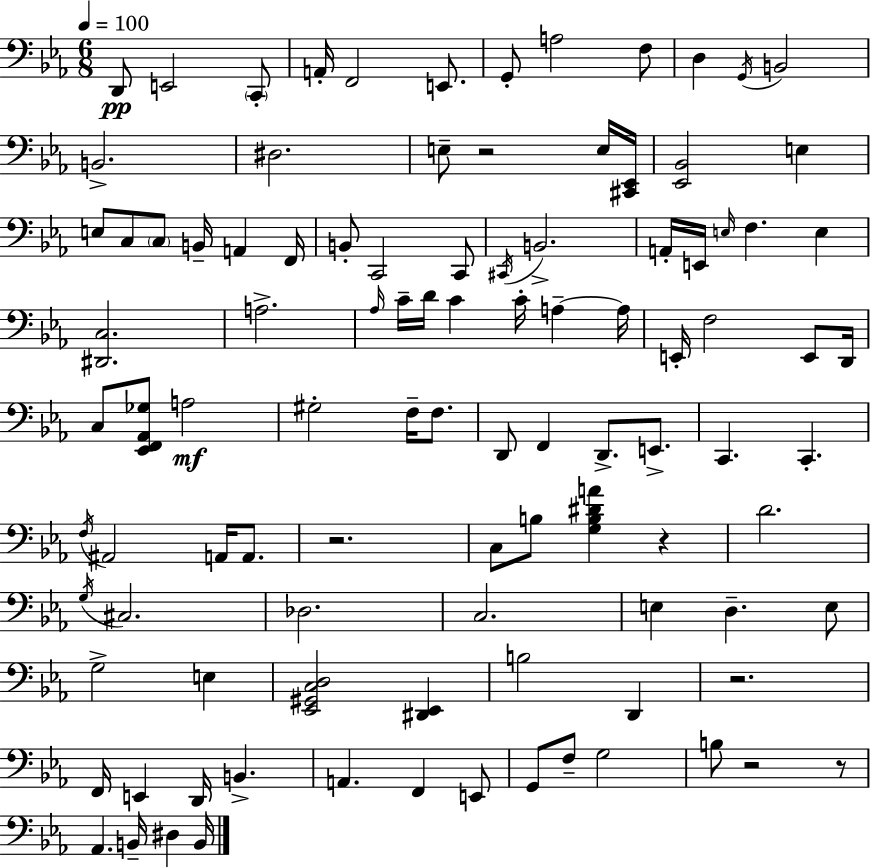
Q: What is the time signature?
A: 6/8